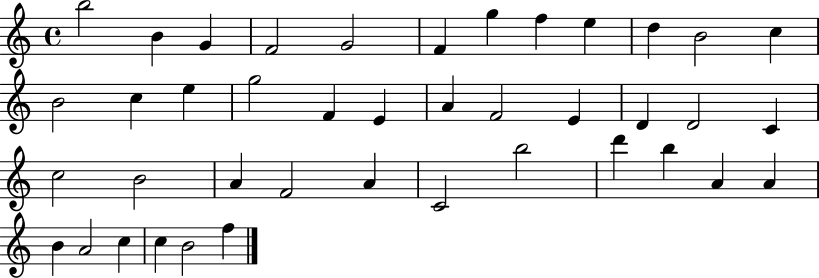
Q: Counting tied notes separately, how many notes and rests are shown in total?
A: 41